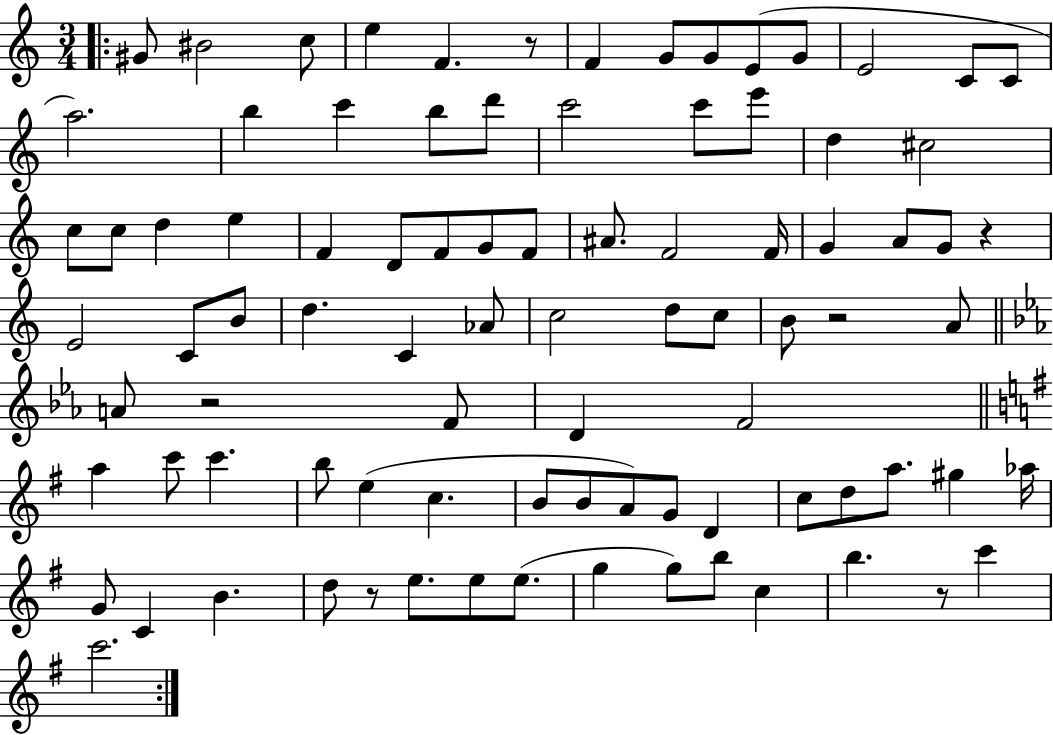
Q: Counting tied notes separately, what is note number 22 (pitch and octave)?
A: D5